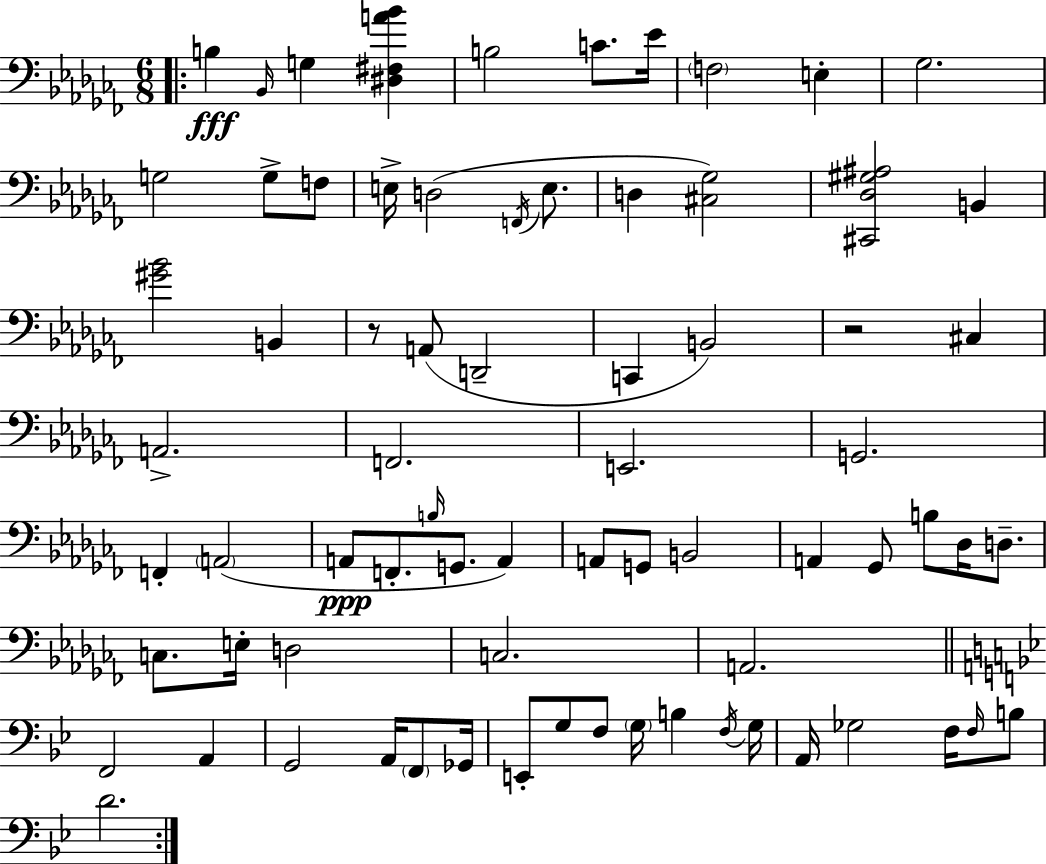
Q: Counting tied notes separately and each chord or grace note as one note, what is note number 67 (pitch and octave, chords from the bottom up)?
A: Gb3